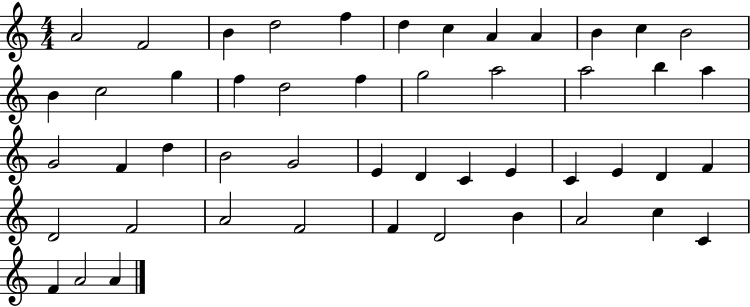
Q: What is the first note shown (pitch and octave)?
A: A4